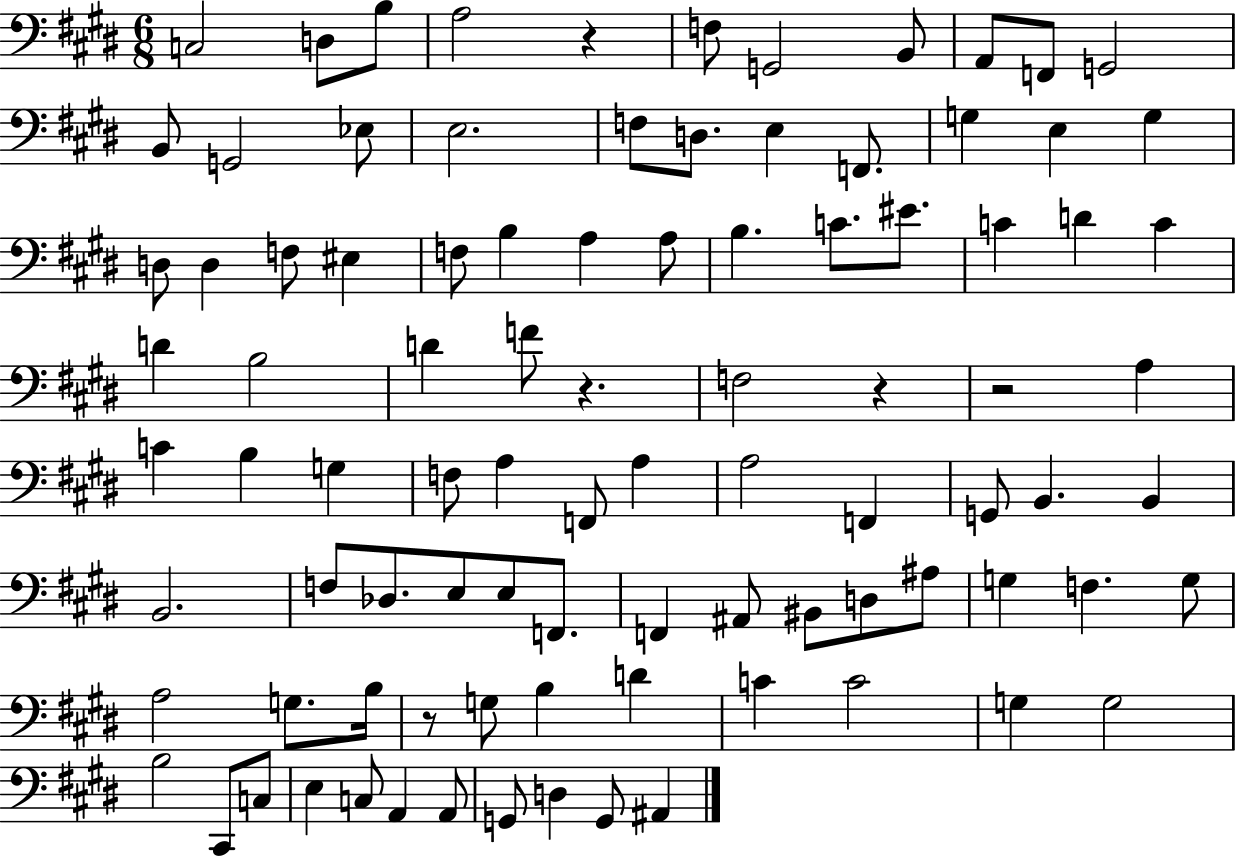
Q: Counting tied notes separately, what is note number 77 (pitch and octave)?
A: G3